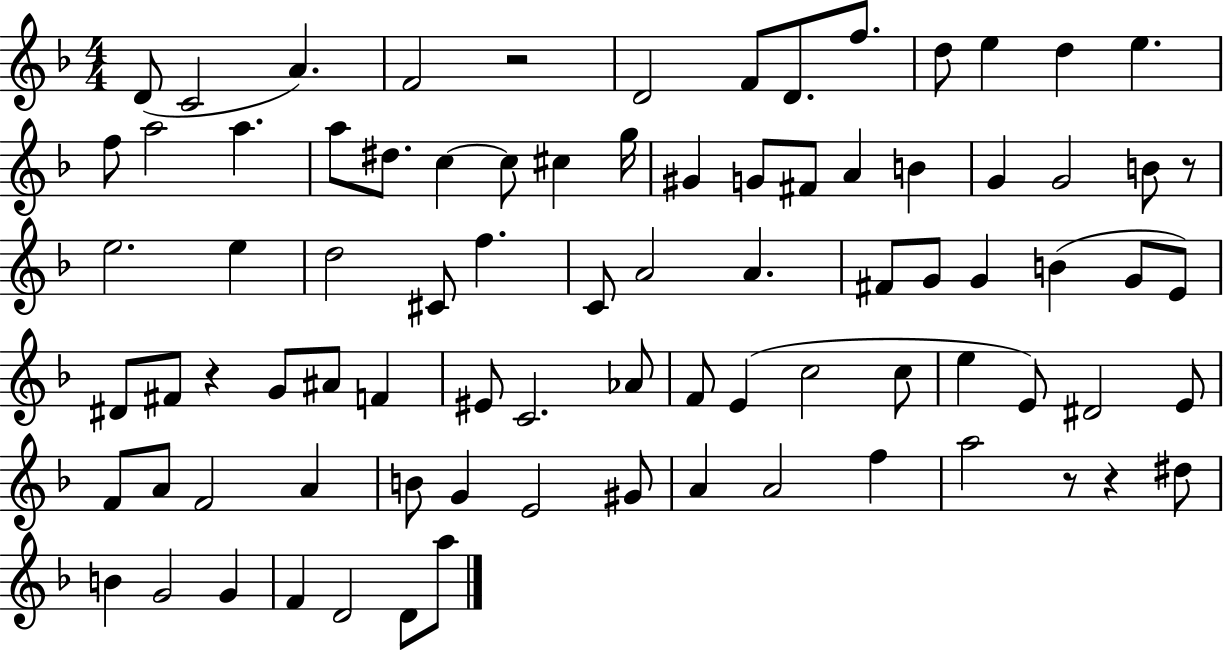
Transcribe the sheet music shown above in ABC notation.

X:1
T:
M:4/4
L:1/8
K:F
(D C4 A3) | F4 z4 | D4 F D3/2 f3/2 | d e2 d2 e3 |
f a4 a3 | a ^d3/2 c2- c ^c2 g/2 | ^G2 =G ^F A2 =B2 | G2 G4 =B z |
e6 e2 | d4 ^C f3 | C A4 A3 | ^F G G2 (=B2 G E) |
^D ^F z2 G ^A =F2 | ^E C6 _A | F (E2 c4 c | e2 E) ^D4 E |
F A F4 A2 | =B G2 E4 ^G | A2 A4 f2 | a4 z z2 ^d |
=B2 G4 G2 | F2 D4 D a |]